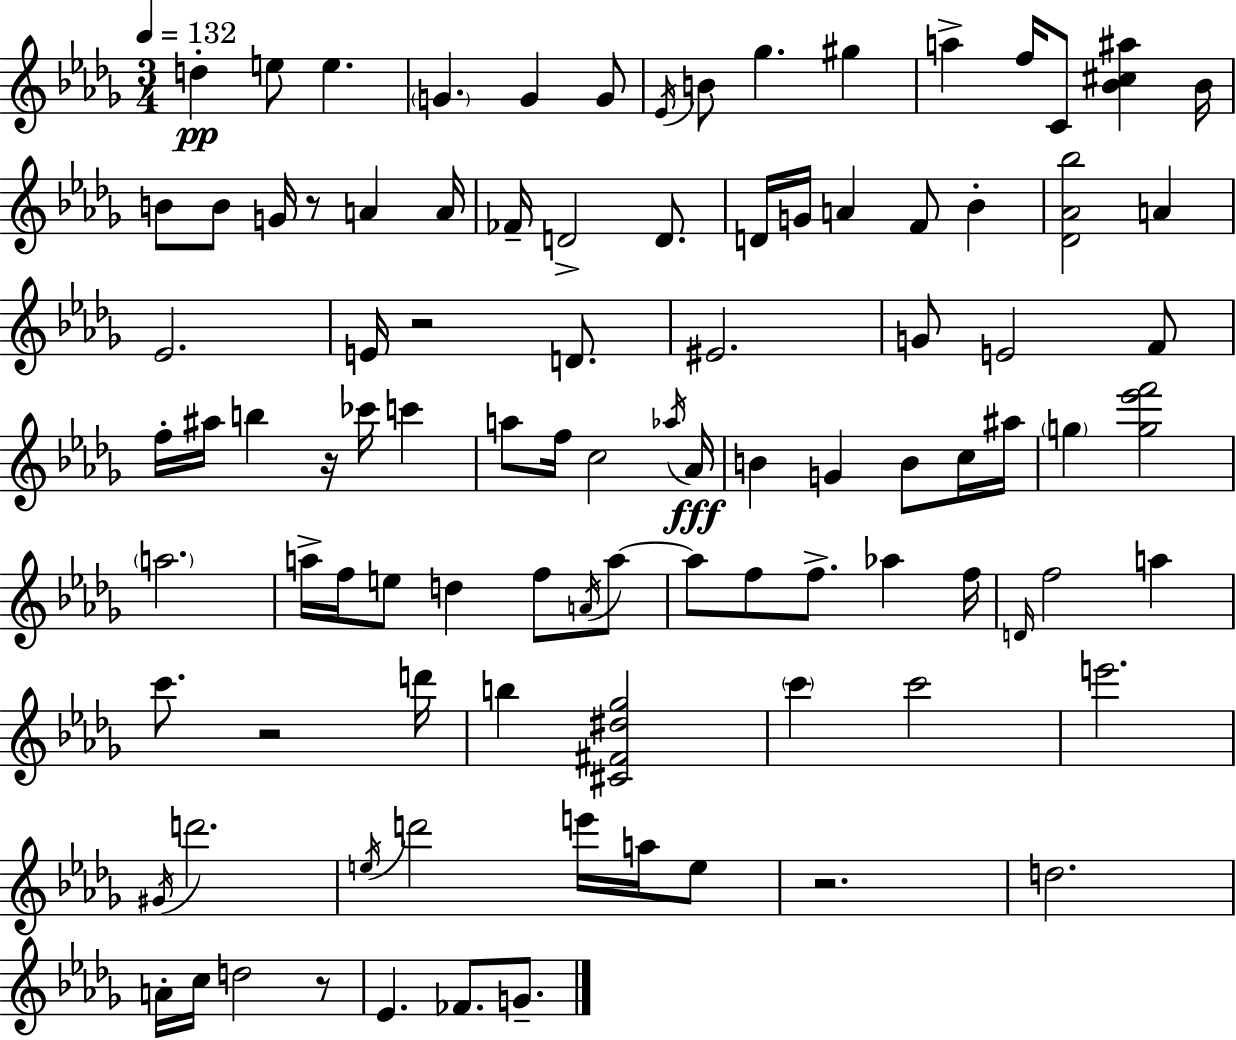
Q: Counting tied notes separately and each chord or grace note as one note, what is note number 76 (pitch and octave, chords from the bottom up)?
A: C6